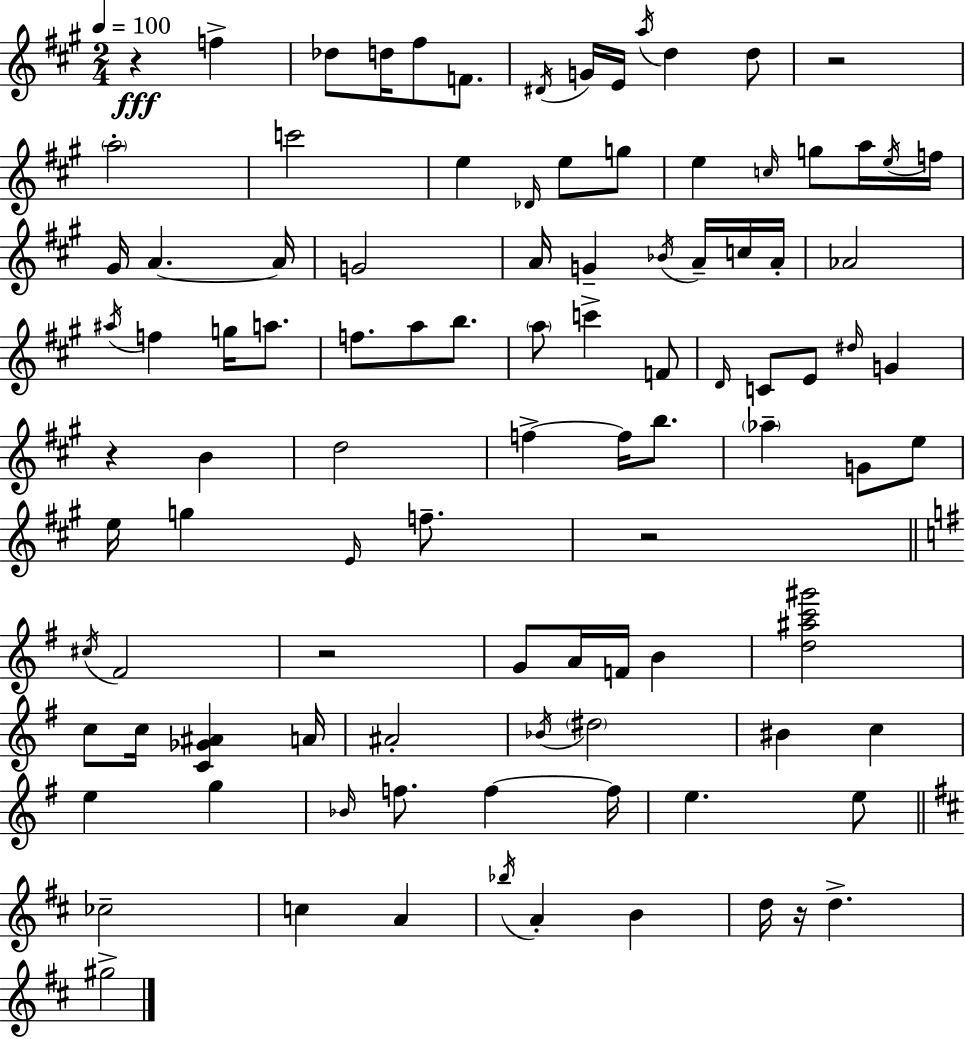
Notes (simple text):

R/q F5/q Db5/e D5/s F#5/e F4/e. {D#4/s} G4/s E4/s {A5/s} D5/q D5/e R/h A5/h C6/h E5/q {Db4/s} E5/e G5/e E5/q {C5/s} G5/e A5/s {E5/s} F5/s G#4/s A4/q. A4/s G4/h A4/s G4/q {Bb4/s} A4/s C5/s A4/s Ab4/h {A#5/s} F5/q G5/s A5/e. F5/e. A5/e B5/e. A5/e C6/q F4/e {D4/s} C4/e E4/e {D#5/s} G4/q R/q B4/q D5/h F5/q F5/s B5/e. Ab5/q G4/e E5/e E5/s G5/q {E4/s} F5/e. R/h {C#5/s} F#4/h R/h G4/e A4/s F4/s B4/q [D5,A#5,C6,G#6]/h C5/e C5/s [C4,Gb4,A#4]/q A4/s A#4/h {Bb4/s} D#5/h B#4/q C5/q E5/q G5/q {Bb4/s} F5/e. F5/q F5/s E5/q. E5/e Cb5/h C5/q A4/q {Bb5/s} A4/q B4/q D5/s R/s D5/q. G#5/h